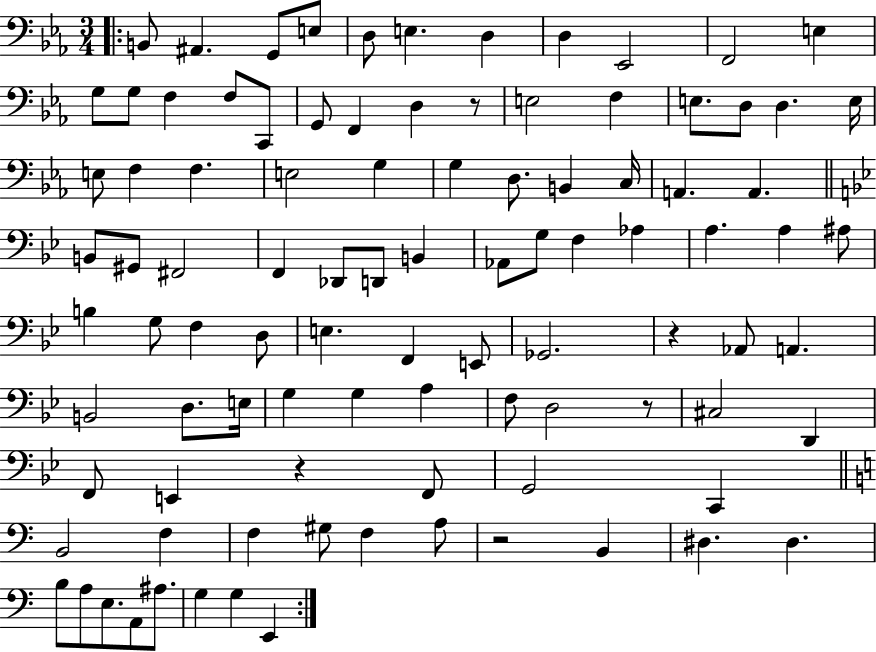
B2/e A#2/q. G2/e E3/e D3/e E3/q. D3/q D3/q Eb2/h F2/h E3/q G3/e G3/e F3/q F3/e C2/e G2/e F2/q D3/q R/e E3/h F3/q E3/e. D3/e D3/q. E3/s E3/e F3/q F3/q. E3/h G3/q G3/q D3/e. B2/q C3/s A2/q. A2/q. B2/e G#2/e F#2/h F2/q Db2/e D2/e B2/q Ab2/e G3/e F3/q Ab3/q A3/q. A3/q A#3/e B3/q G3/e F3/q D3/e E3/q. F2/q E2/e Gb2/h. R/q Ab2/e A2/q. B2/h D3/e. E3/s G3/q G3/q A3/q F3/e D3/h R/e C#3/h D2/q F2/e E2/q R/q F2/e G2/h C2/q B2/h F3/q F3/q G#3/e F3/q A3/e R/h B2/q D#3/q. D#3/q. B3/e A3/e E3/e. A2/e A#3/e. G3/q G3/q E2/q